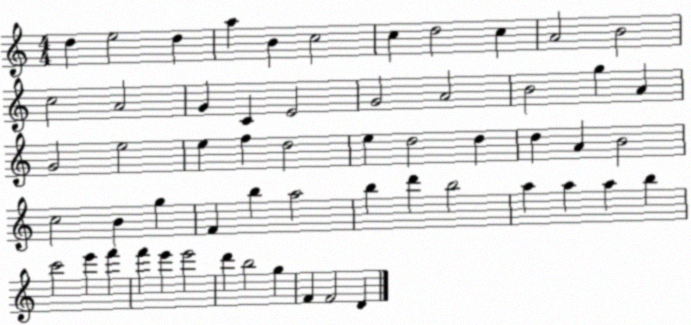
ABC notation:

X:1
T:
M:4/4
L:1/8
K:C
d2 e4 d2 | a2 B2 c4 | c2 d4 c2 | A4 B4 |
c4 A4 | G2 C2 E4 | G4 A4 | B4 g2 A2 |
G4 e4 | e2 f2 d4 | e2 d4 d2 | d2 A2 B4 |
c4 B2 g2 | F2 b2 a4 | b2 d'2 b4 | a2 a2 a2 b2 |
c'4 e'2 f'2 | f'2 e'2 e'4 | d'2 b4 g2 | F2 F4 D2 |]